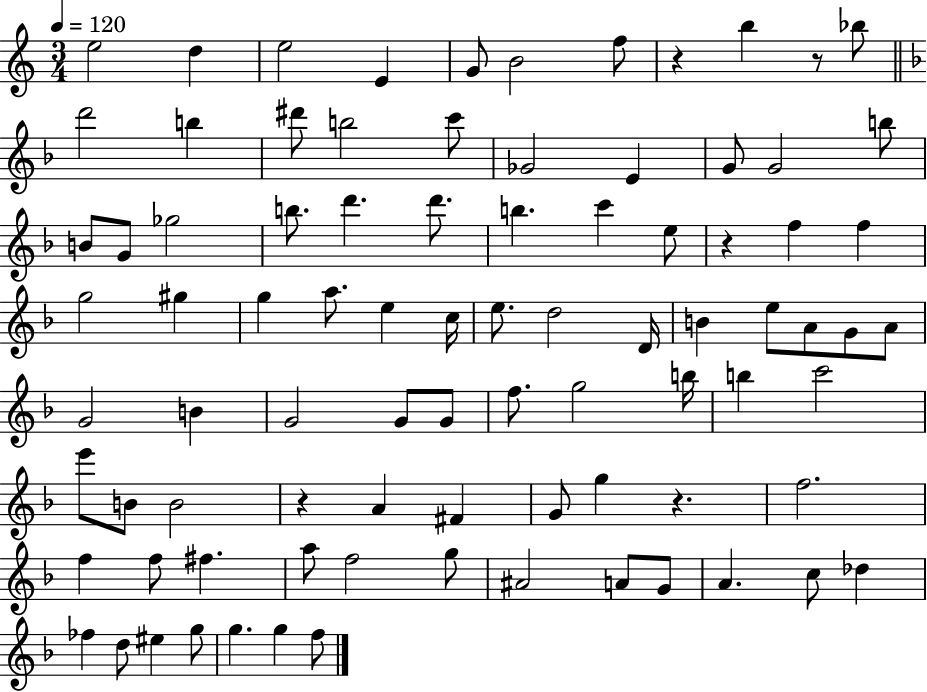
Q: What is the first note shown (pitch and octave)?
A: E5